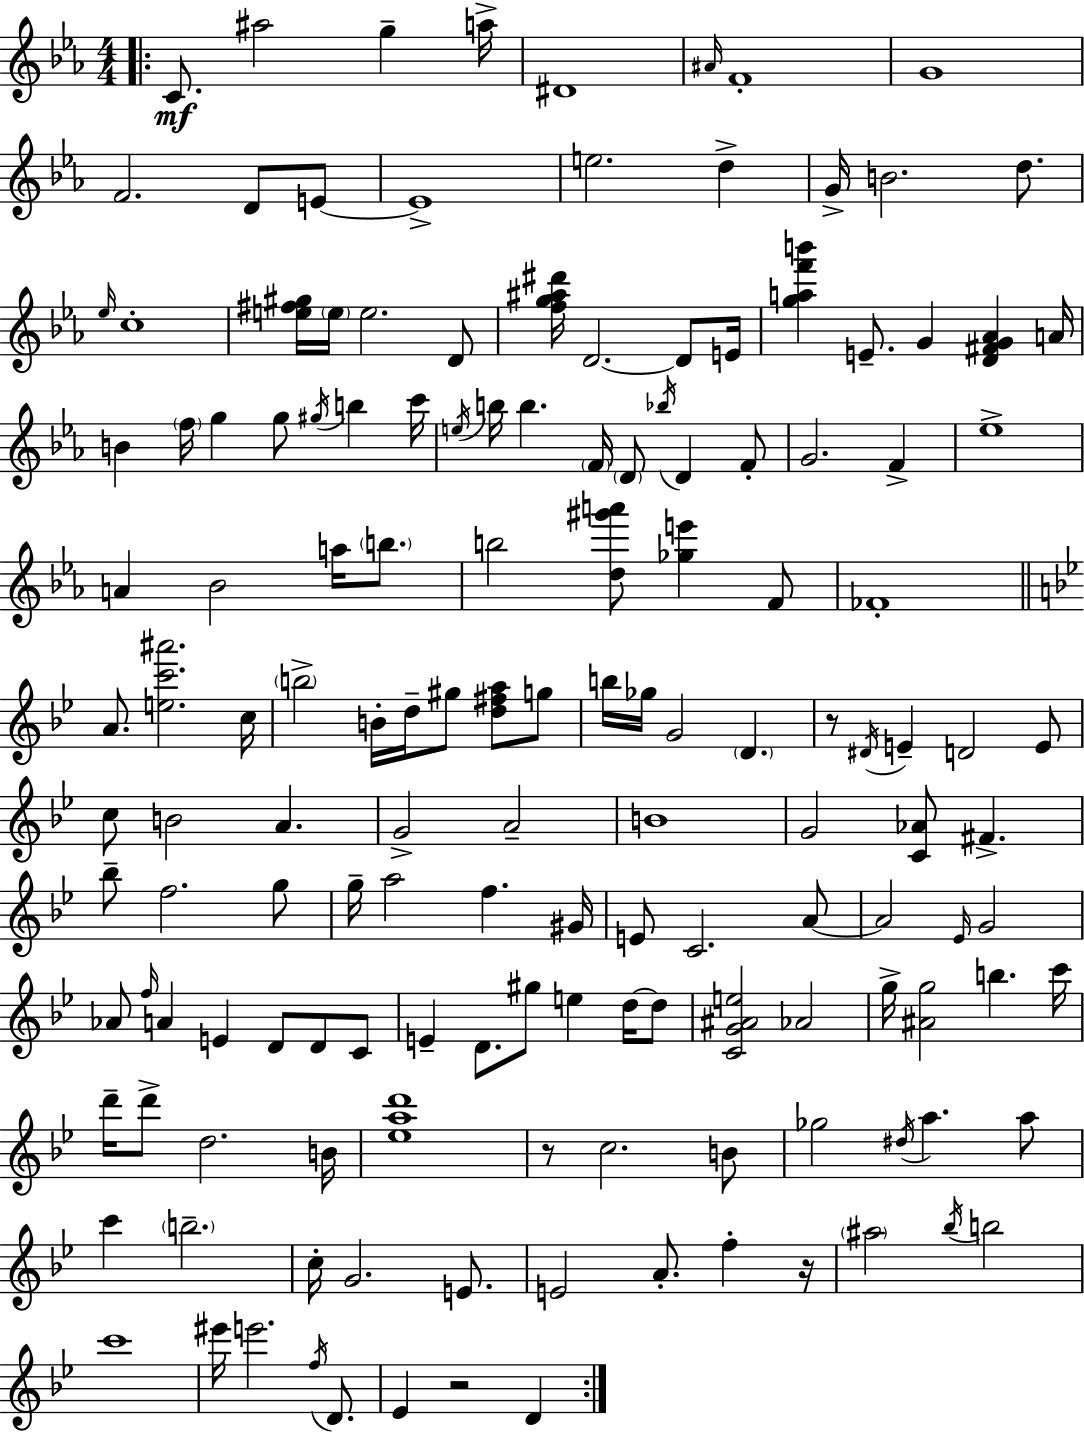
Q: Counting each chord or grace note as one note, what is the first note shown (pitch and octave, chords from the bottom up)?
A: C4